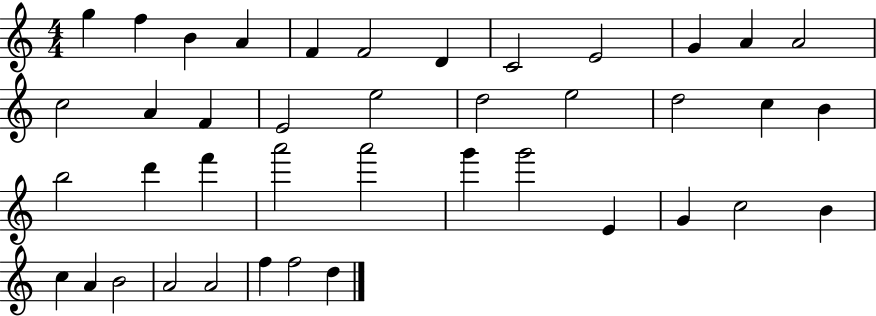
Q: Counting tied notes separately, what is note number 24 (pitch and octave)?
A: D6